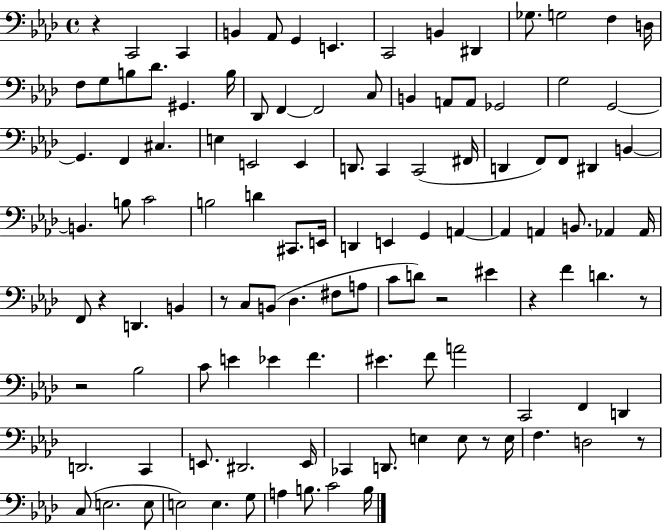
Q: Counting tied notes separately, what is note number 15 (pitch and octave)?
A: G3